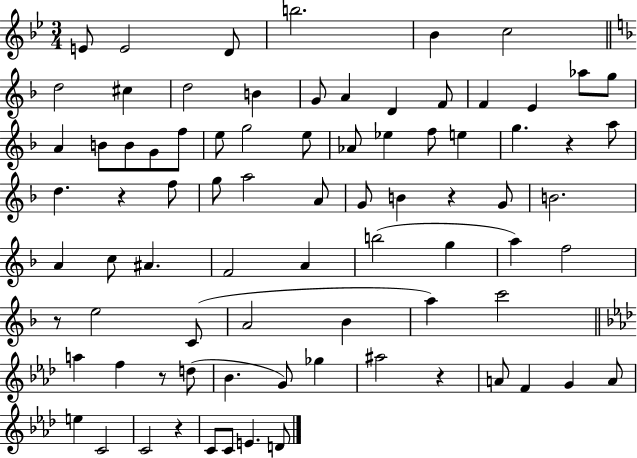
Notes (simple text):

E4/e E4/h D4/e B5/h. Bb4/q C5/h D5/h C#5/q D5/h B4/q G4/e A4/q D4/q F4/e F4/q E4/q Ab5/e G5/e A4/q B4/e B4/e G4/e F5/e E5/e G5/h E5/e Ab4/e Eb5/q F5/e E5/q G5/q. R/q A5/e D5/q. R/q F5/e G5/e A5/h A4/e G4/e B4/q R/q G4/e B4/h. A4/q C5/e A#4/q. F4/h A4/q B5/h G5/q A5/q F5/h R/e E5/h C4/e A4/h Bb4/q A5/q C6/h A5/q F5/q R/e D5/e Bb4/q. G4/e Gb5/q A#5/h R/q A4/e F4/q G4/q A4/e E5/q C4/h C4/h R/q C4/e C4/e E4/q. D4/e